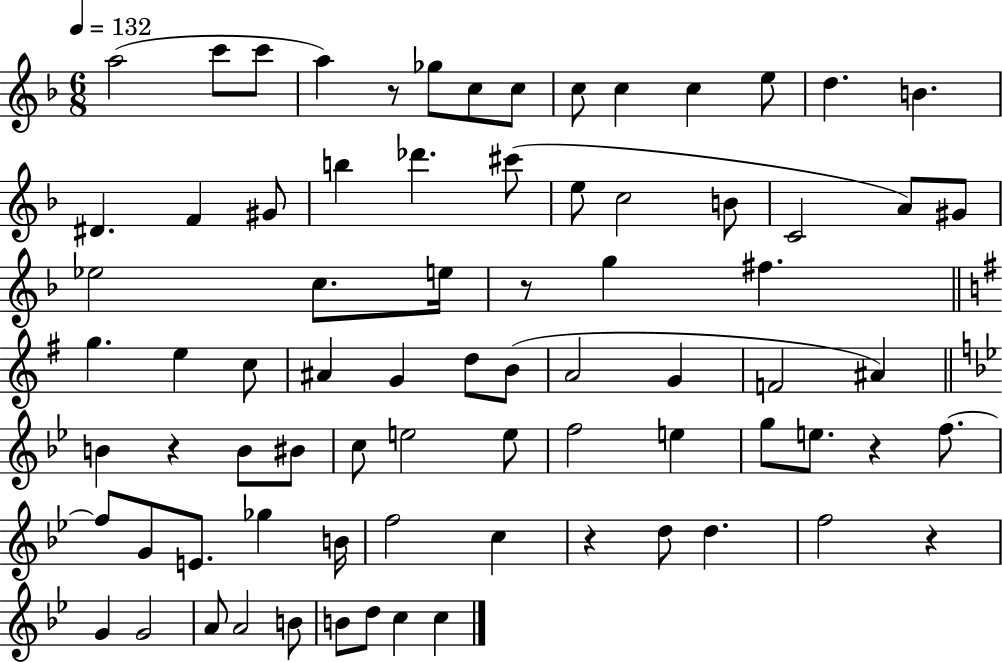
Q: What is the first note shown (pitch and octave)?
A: A5